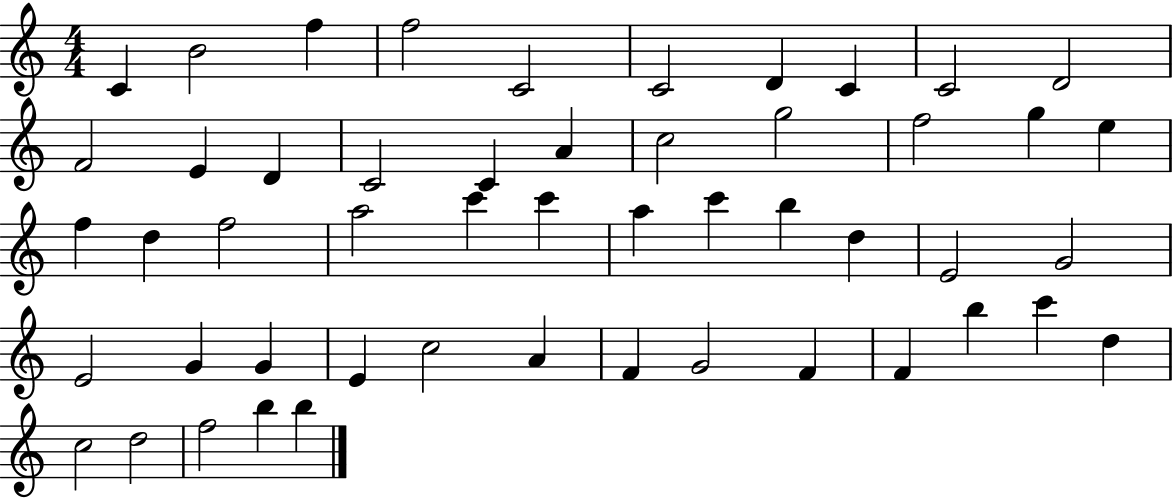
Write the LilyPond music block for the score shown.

{
  \clef treble
  \numericTimeSignature
  \time 4/4
  \key c \major
  c'4 b'2 f''4 | f''2 c'2 | c'2 d'4 c'4 | c'2 d'2 | \break f'2 e'4 d'4 | c'2 c'4 a'4 | c''2 g''2 | f''2 g''4 e''4 | \break f''4 d''4 f''2 | a''2 c'''4 c'''4 | a''4 c'''4 b''4 d''4 | e'2 g'2 | \break e'2 g'4 g'4 | e'4 c''2 a'4 | f'4 g'2 f'4 | f'4 b''4 c'''4 d''4 | \break c''2 d''2 | f''2 b''4 b''4 | \bar "|."
}